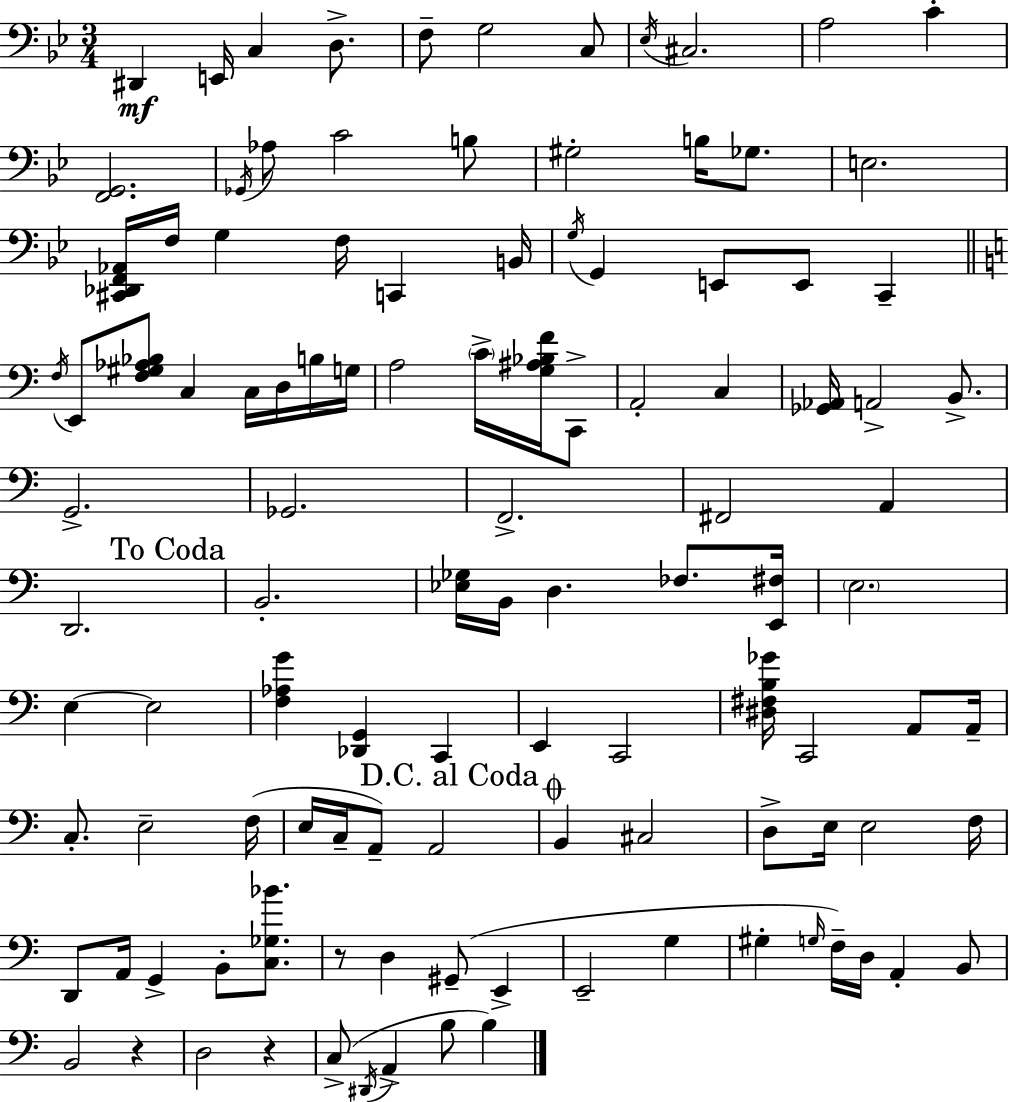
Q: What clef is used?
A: bass